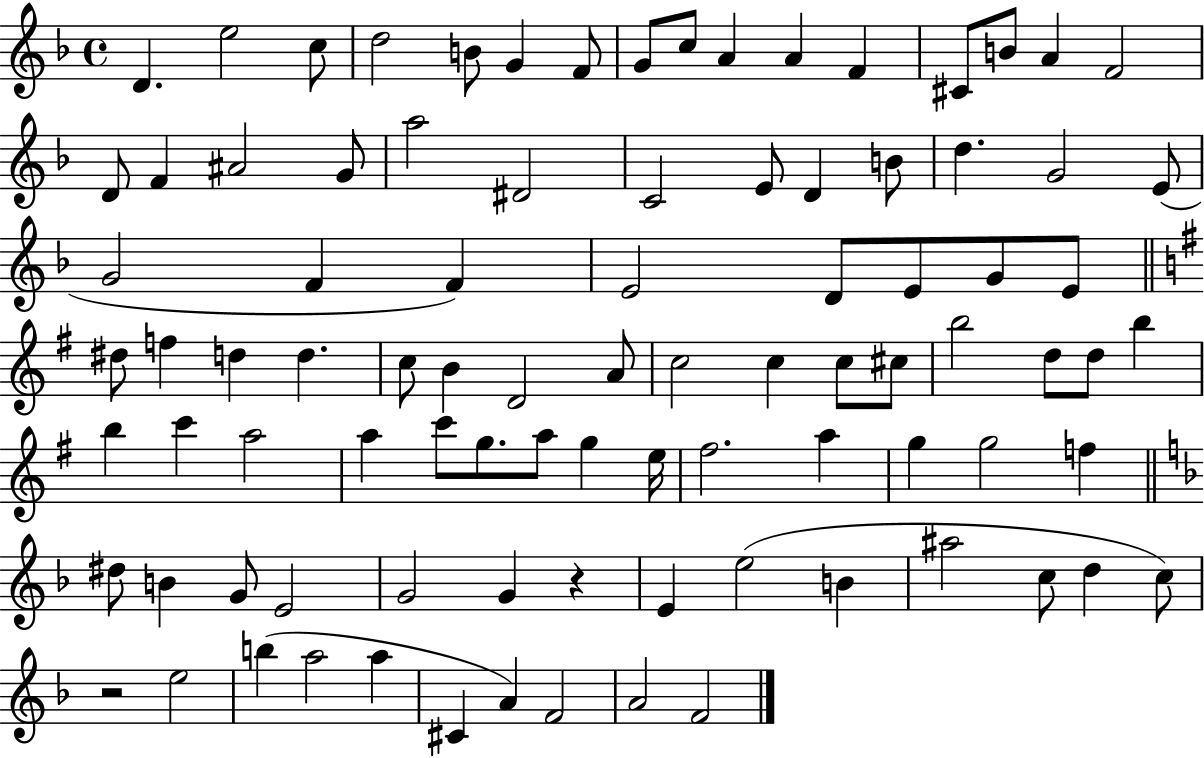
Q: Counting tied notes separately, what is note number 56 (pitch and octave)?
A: A5